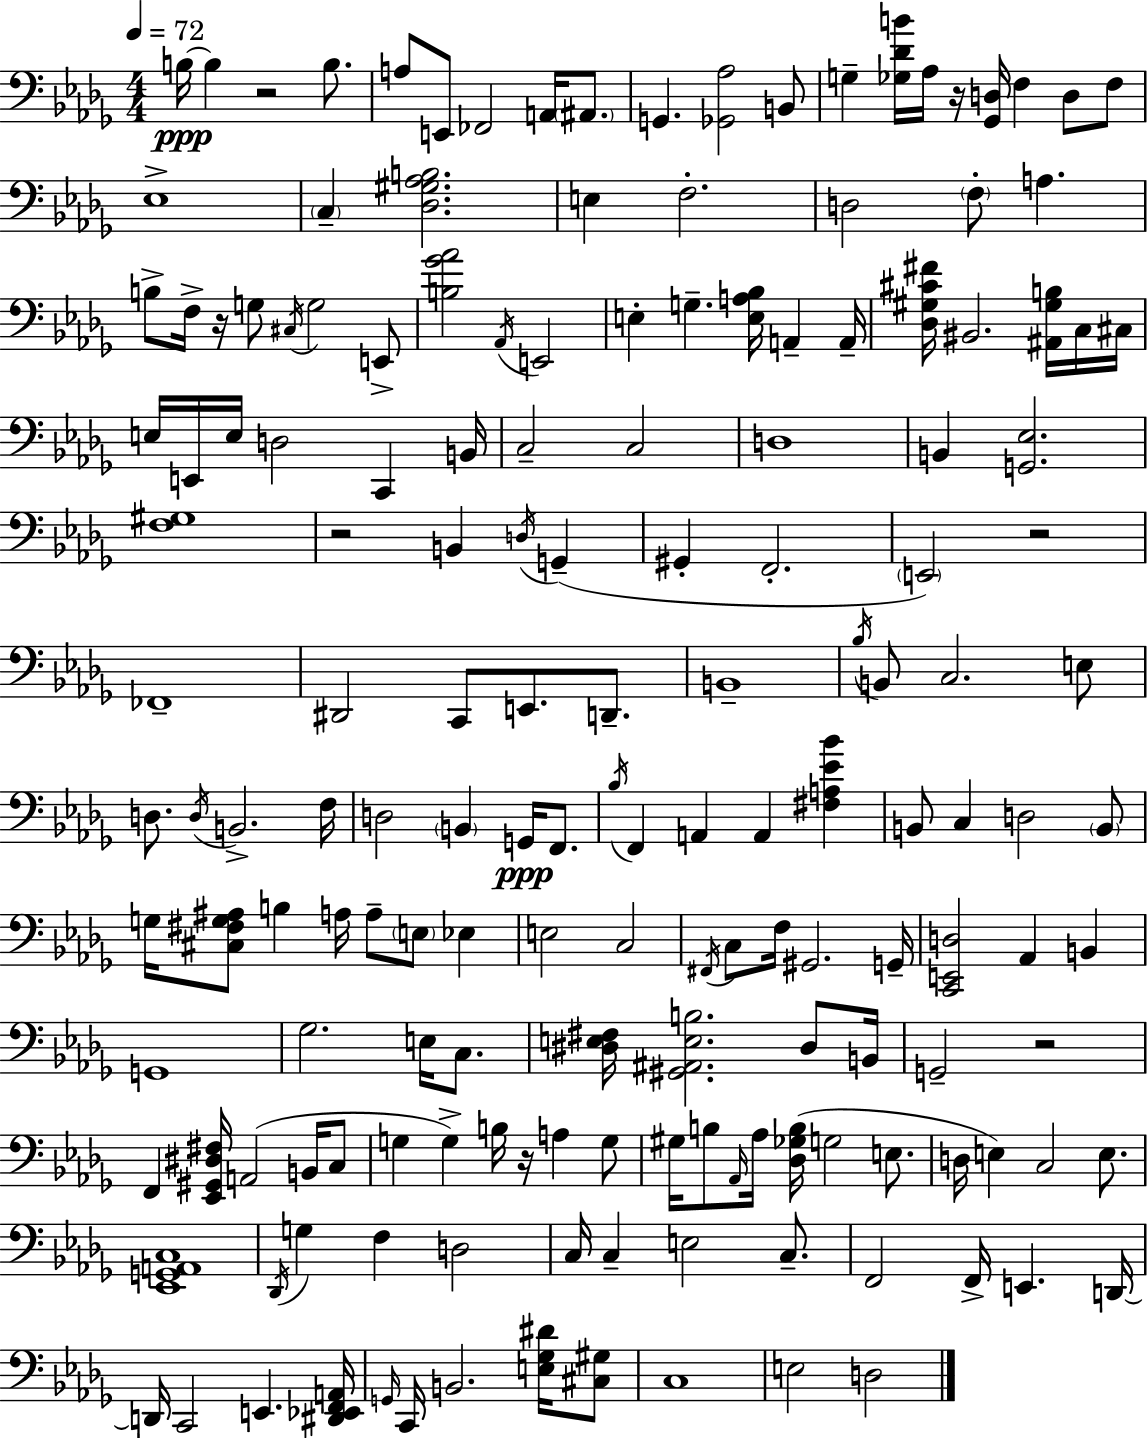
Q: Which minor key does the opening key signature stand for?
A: Bb minor